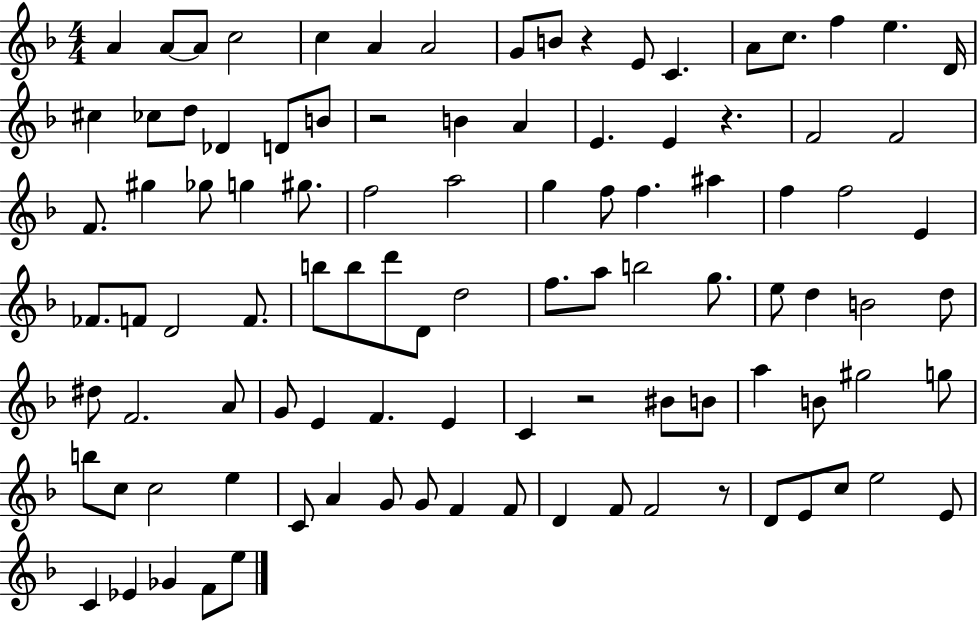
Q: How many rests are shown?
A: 5